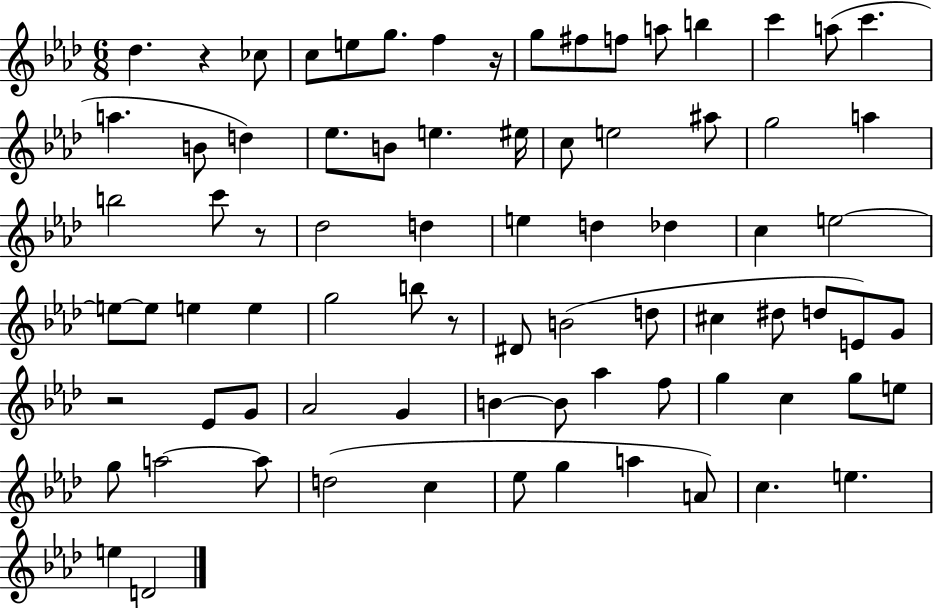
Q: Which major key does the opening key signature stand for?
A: Ab major